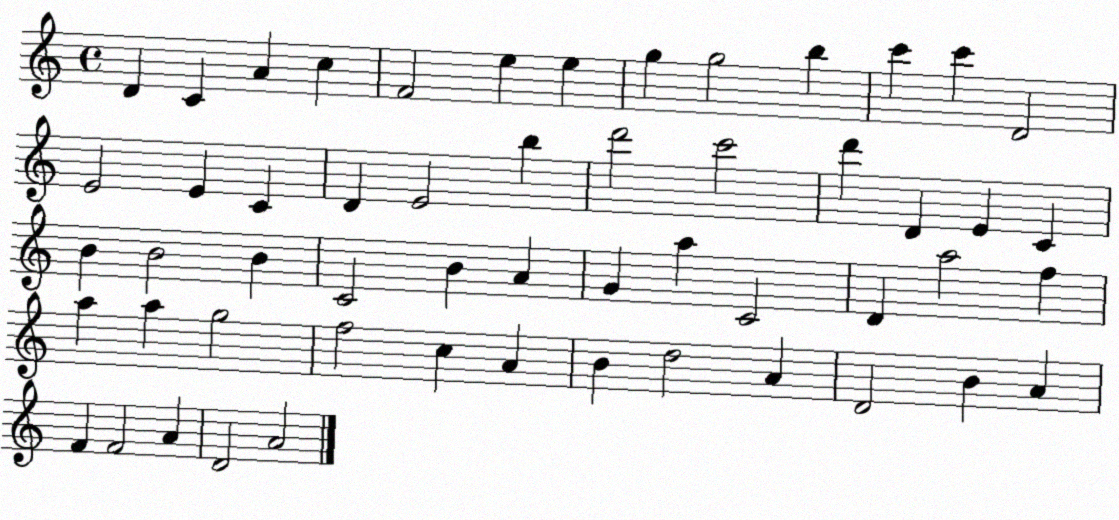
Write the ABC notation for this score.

X:1
T:
M:C
L:1/8
K:C
D2 C2 A2 c2 | F4 e2 e2 | g2 g4 b2 | c'2 c'2 D4 |
E4 E2 C2 | D2 E4 b2 | d'4 c'4 | d'2 D2 E2 C2 |
B2 B4 B2 | C4 B2 A2 | G2 a2 C4 | D2 a4 f2 |
a2 a2 g4 | f4 c2 A2 | B2 d4 A2 | D4 B2 A2 |
F2 F4 A2 | D4 A4 |]